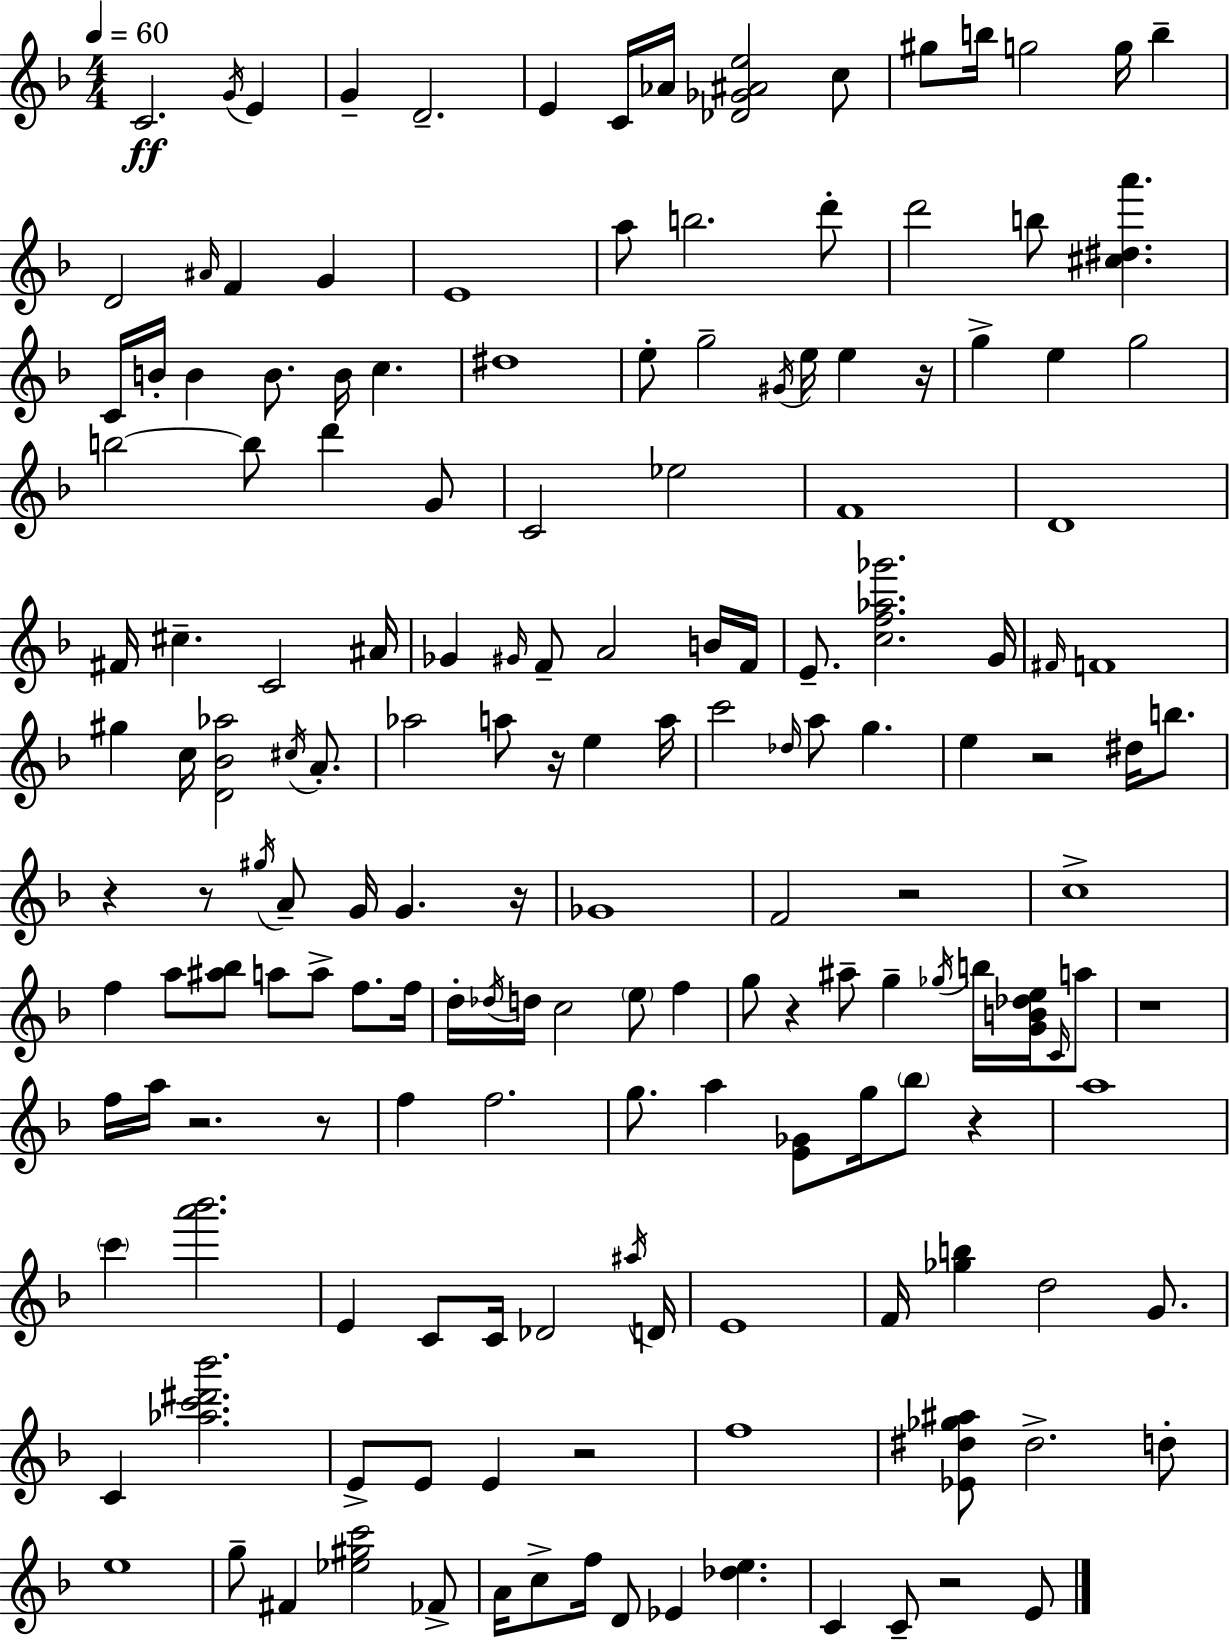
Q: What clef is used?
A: treble